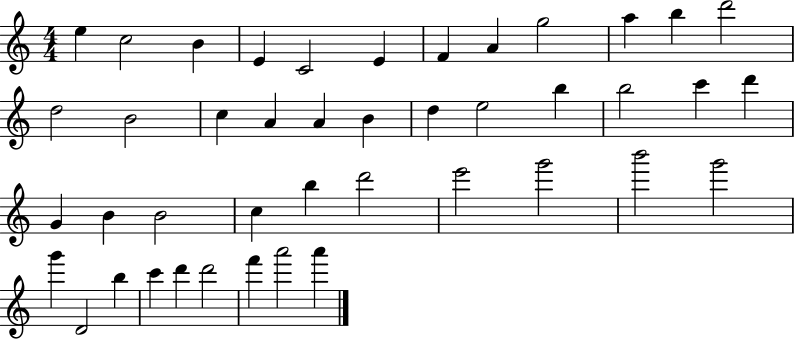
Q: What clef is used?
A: treble